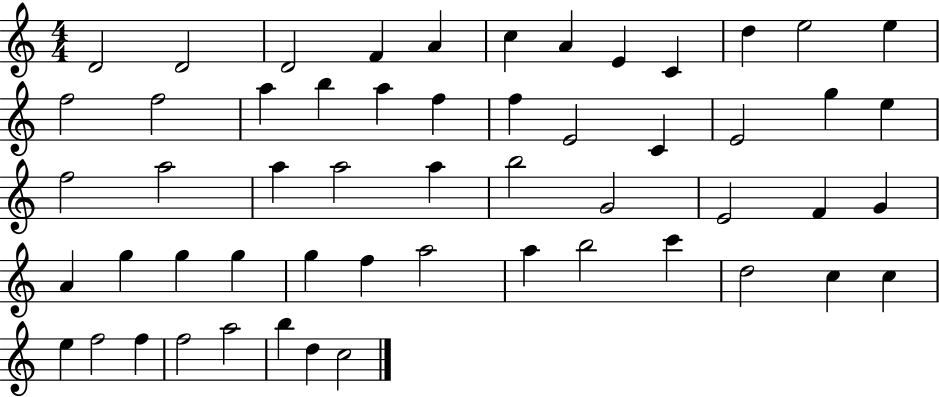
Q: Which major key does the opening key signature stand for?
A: C major